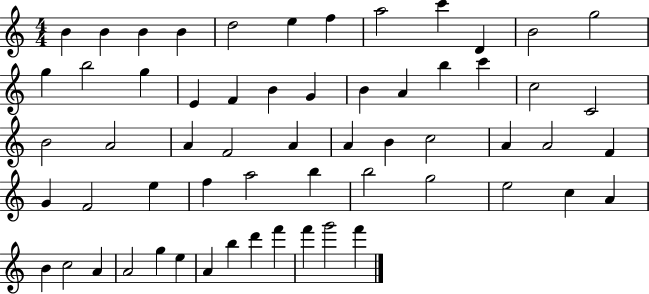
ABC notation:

X:1
T:
M:4/4
L:1/8
K:C
B2 B2 B2 B2 | d4 e2 f2 | a4 c'2 D2 | B4 g4 |
g2 b4 g2 | E2 F2 B2 G2 | B2 A2 b2 c'2 | c4 C4 |
B4 A4 | A2 F4 A2 | A2 B2 c4 | A2 A4 F2 |
G2 F4 e2 | f2 a4 b2 | b4 g4 | e4 c2 A2 |
B2 c4 A2 | A4 g2 e2 | A2 b2 d'2 f'2 | f'2 g'4 f'2 |]